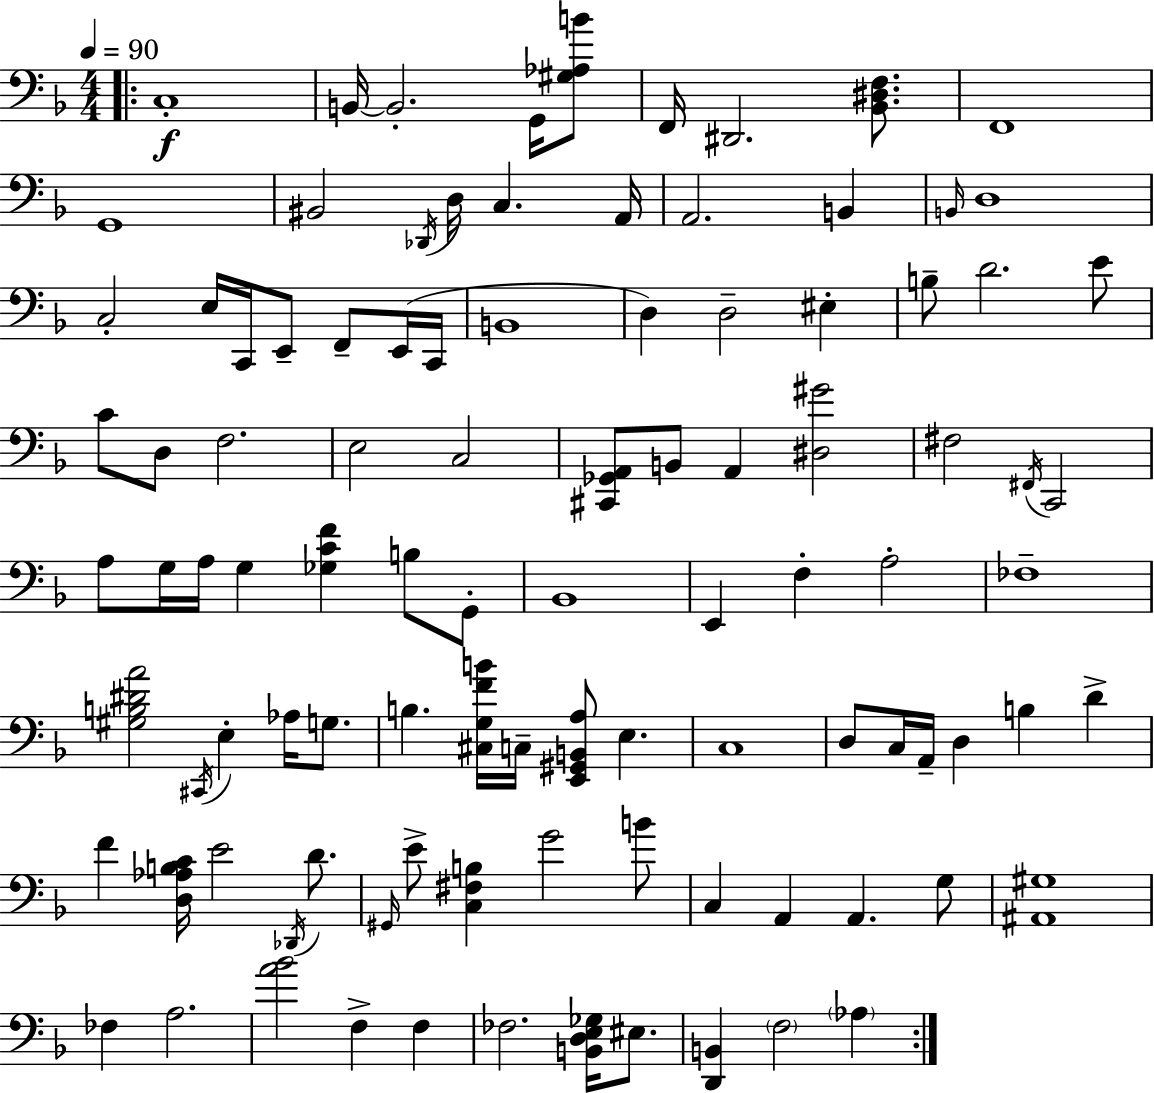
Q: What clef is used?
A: bass